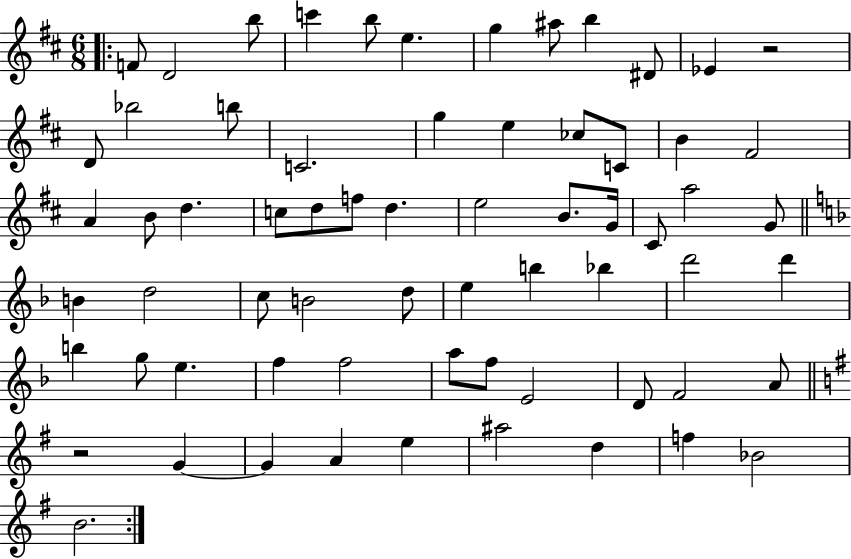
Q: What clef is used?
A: treble